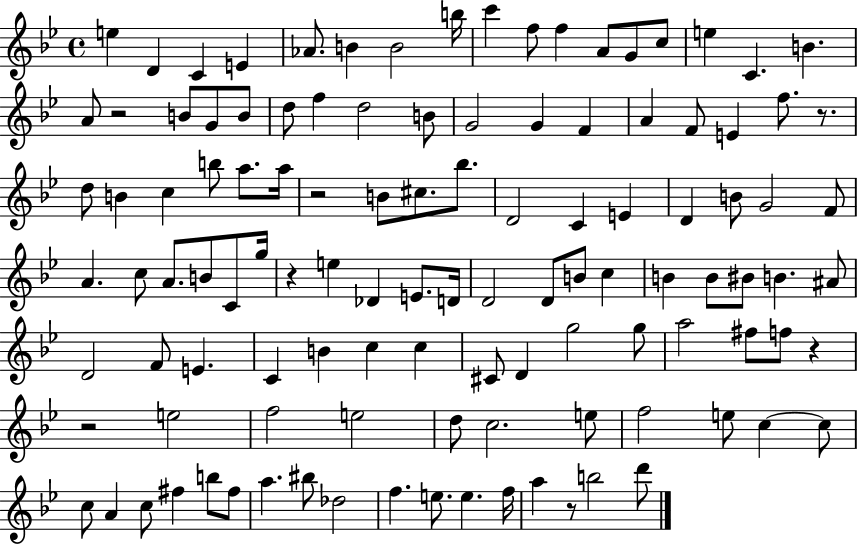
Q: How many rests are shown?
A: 7